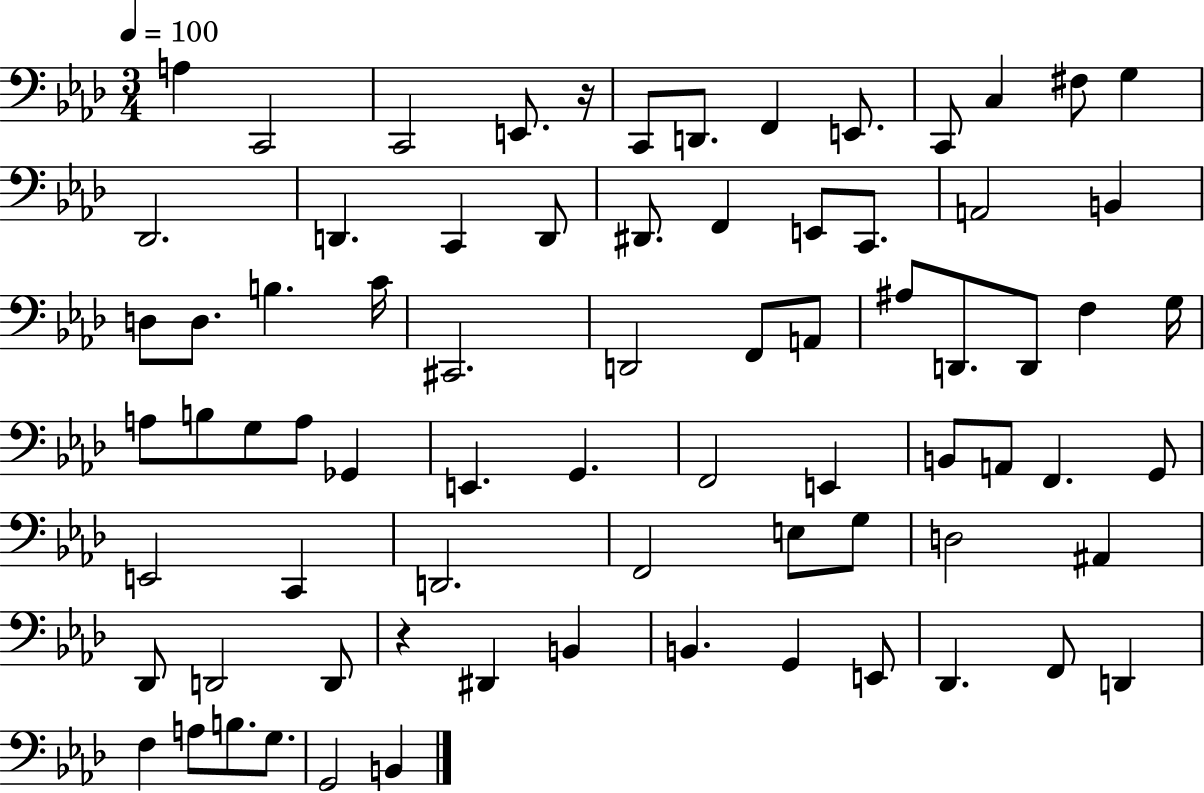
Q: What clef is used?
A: bass